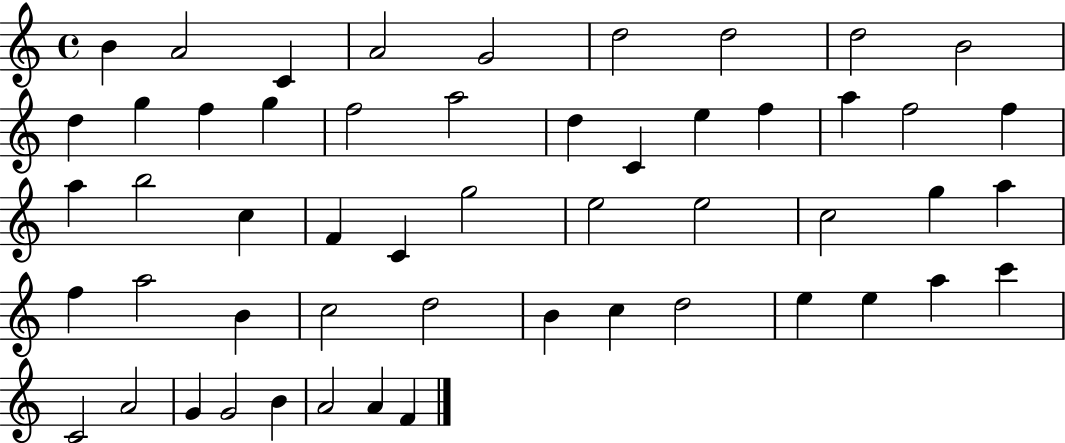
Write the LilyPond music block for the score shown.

{
  \clef treble
  \time 4/4
  \defaultTimeSignature
  \key c \major
  b'4 a'2 c'4 | a'2 g'2 | d''2 d''2 | d''2 b'2 | \break d''4 g''4 f''4 g''4 | f''2 a''2 | d''4 c'4 e''4 f''4 | a''4 f''2 f''4 | \break a''4 b''2 c''4 | f'4 c'4 g''2 | e''2 e''2 | c''2 g''4 a''4 | \break f''4 a''2 b'4 | c''2 d''2 | b'4 c''4 d''2 | e''4 e''4 a''4 c'''4 | \break c'2 a'2 | g'4 g'2 b'4 | a'2 a'4 f'4 | \bar "|."
}